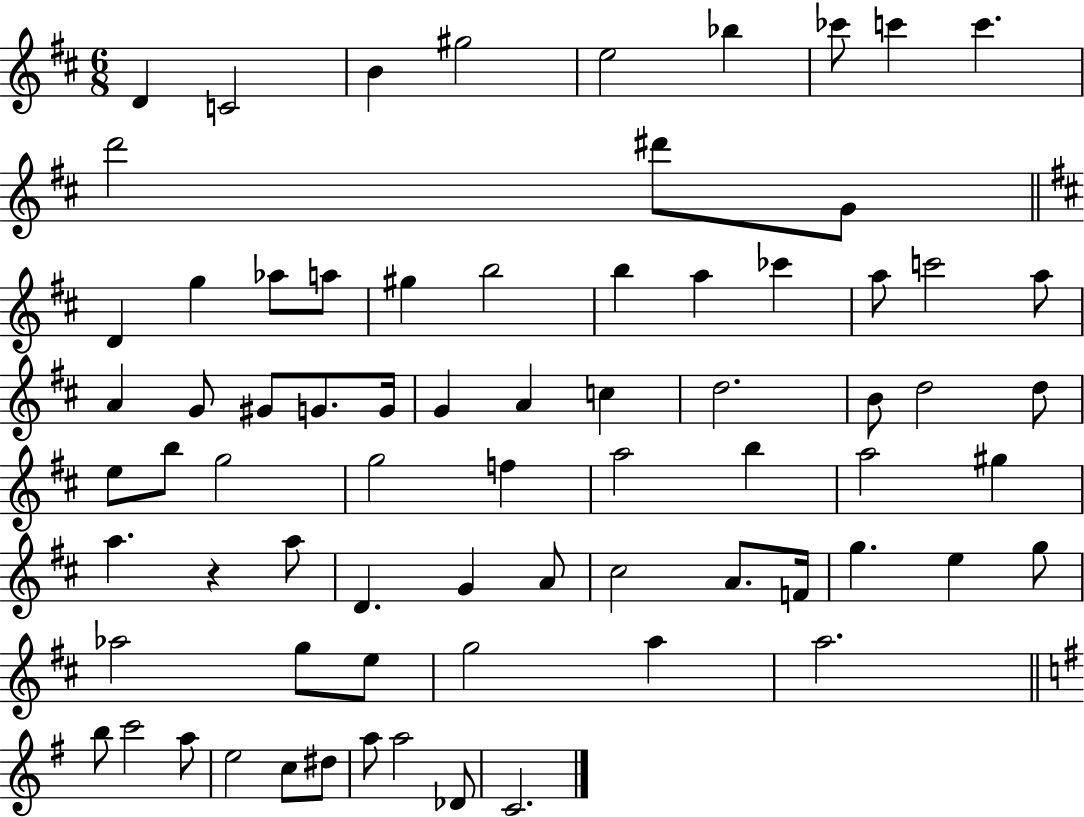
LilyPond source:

{
  \clef treble
  \numericTimeSignature
  \time 6/8
  \key d \major
  d'4 c'2 | b'4 gis''2 | e''2 bes''4 | ces'''8 c'''4 c'''4. | \break d'''2 dis'''8 g'8 | \bar "||" \break \key d \major d'4 g''4 aes''8 a''8 | gis''4 b''2 | b''4 a''4 ces'''4 | a''8 c'''2 a''8 | \break a'4 g'8 gis'8 g'8. g'16 | g'4 a'4 c''4 | d''2. | b'8 d''2 d''8 | \break e''8 b''8 g''2 | g''2 f''4 | a''2 b''4 | a''2 gis''4 | \break a''4. r4 a''8 | d'4. g'4 a'8 | cis''2 a'8. f'16 | g''4. e''4 g''8 | \break aes''2 g''8 e''8 | g''2 a''4 | a''2. | \bar "||" \break \key g \major b''8 c'''2 a''8 | e''2 c''8 dis''8 | a''8 a''2 des'8 | c'2. | \break \bar "|."
}